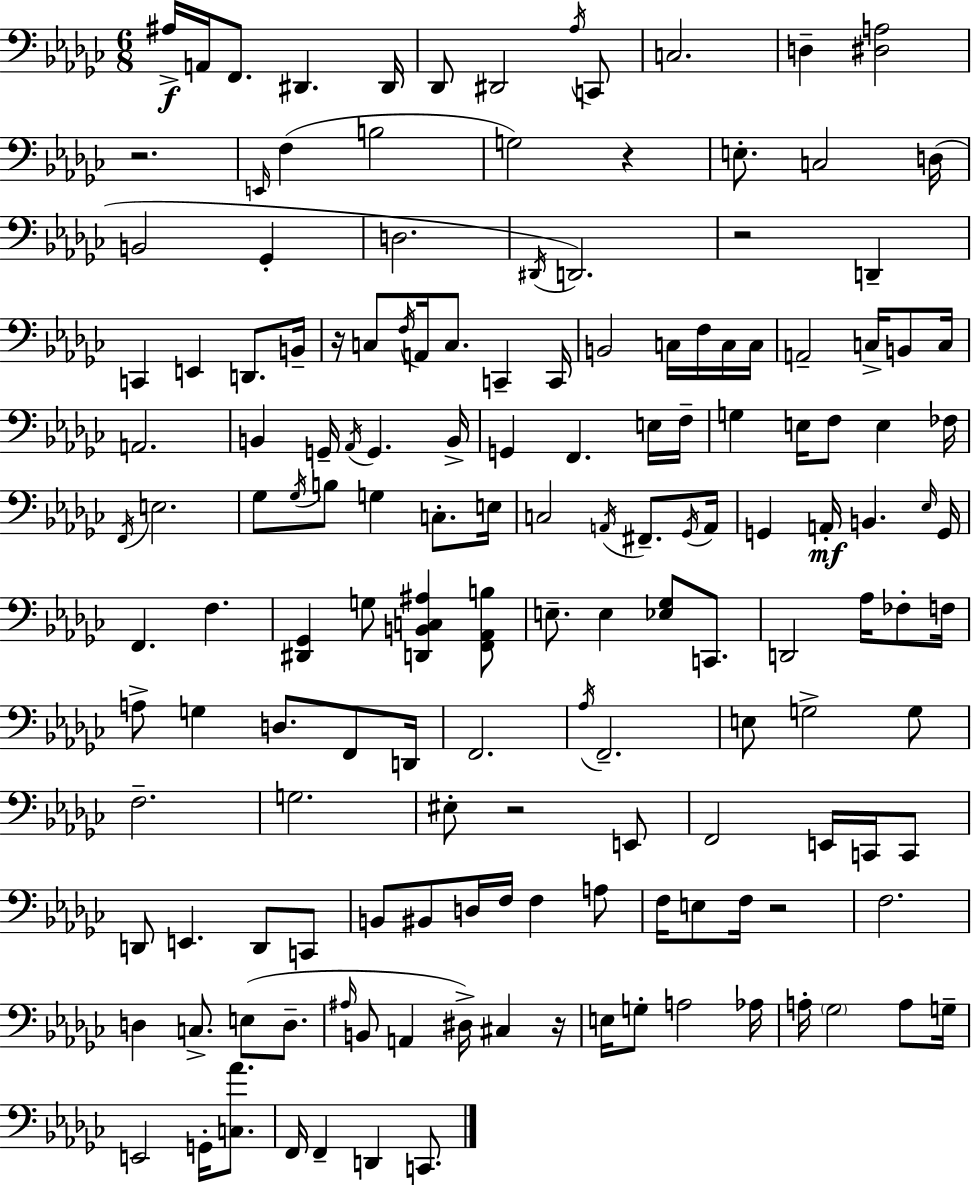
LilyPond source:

{
  \clef bass
  \numericTimeSignature
  \time 6/8
  \key ees \minor
  ais16->\f a,16 f,8. dis,4. dis,16 | des,8 dis,2 \acciaccatura { aes16 } c,8 | c2. | d4-- <dis a>2 | \break r2. | \grace { e,16 }( f4 b2 | g2) r4 | e8.-. c2 d16( | \break b,2 ges,4-. | d2. | \acciaccatura { dis,16 } d,2.) | r2 d,4-- | \break c,4 e,4 d,8. b,16-- | r16 c8 \acciaccatura { f16 } a,16 c8. c,4-- c,16 | b,2 c16 f16 c16 c16 | a,2-- c16-> b,8 c16 | \break a,2. | b,4 g,16-- \acciaccatura { aes,16 } g,4. b,16-> | g,4 f,4. e16 f16-- | g4 e16 f8 e4 fes16 | \break \acciaccatura { f,16 } e2. | ges8 \acciaccatura { ges16 } b8 g4 c8.-. e16 | c2 \acciaccatura { a,16 } fis,8.-- \acciaccatura { ges,16 } a,16 | g,4 a,16-.\mf b,4. \grace { ees16 } g,16 | \break f,4. f4. | <dis, ges,>4 g8 <d, b, c ais>4 <f, aes, b>8 | e8.-- e4 <ees ges>8 c,8. | d,2 aes16 fes8-. f16 | \break a8-> g4 d8. f,8 d,16 | f,2. | \acciaccatura { aes16 } f,2.-- | e8 g2-> g8 | \break f2.-- | g2. | eis8-. r2 e,8 | f,2 e,16 c,16 c,8 | \break d,8 e,4. d,8 c,8 | b,8 bis,8 d16 f16 f4 a8 | f16 e8 f16 r2 | f2. | \break d4 c8.-> e8( d8.-- | \grace { ais16 } b,8 a,4 dis16->) cis4 r16 | e16 g8-. a2 aes16 | a16-. \parenthesize ges2 a8 g16-- | \break e,2 g,16-. <c aes'>8. | f,16 f,4-- d,4 c,8. | \bar "|."
}